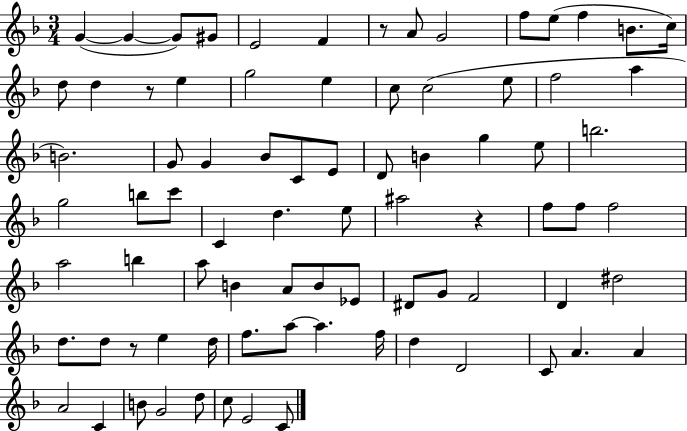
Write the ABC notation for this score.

X:1
T:
M:3/4
L:1/8
K:F
(G2- G2- G) ^G | E4 F2 | z A G4 | f (e f2 =B3/2 c/2) |
d d2 z e2 | g4 e2 | c (c4 e | f4 a2 |
=B6) | G G2 B C E | D =B2 g2 e | =b6 |
g4 =b c' | C2 d3 e | ^a4 z2 | f f f4 |
a4 =b2 | a =B2 A =B _E | ^D G F4 | D2 ^d4 |
d3/2 d z e2 d/2 | f3/2 a- a3 f/2 | d2 D4 | C A3 A2 |
A4 C2 | =B G4 d | c E4 C |]